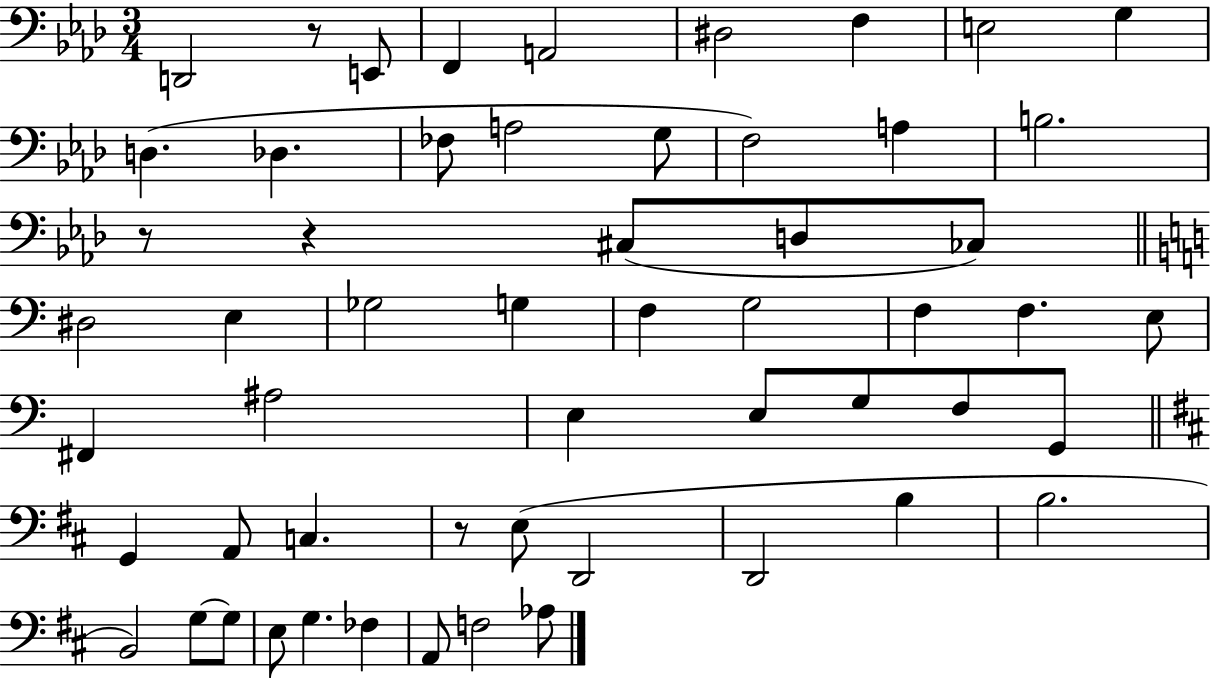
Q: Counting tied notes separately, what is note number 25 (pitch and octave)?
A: G3